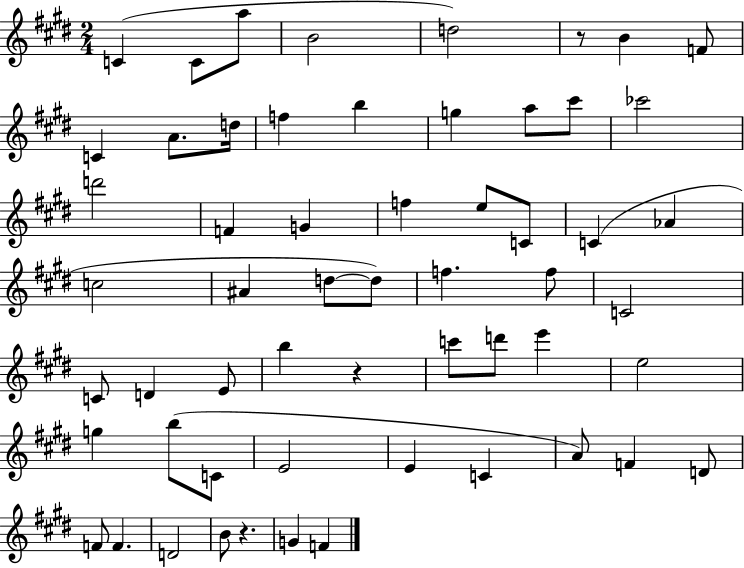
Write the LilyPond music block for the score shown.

{
  \clef treble
  \numericTimeSignature
  \time 2/4
  \key e \major
  c'4( c'8 a''8 | b'2 | d''2) | r8 b'4 f'8 | \break c'4 a'8. d''16 | f''4 b''4 | g''4 a''8 cis'''8 | ces'''2 | \break d'''2 | f'4 g'4 | f''4 e''8 c'8 | c'4( aes'4 | \break c''2 | ais'4 d''8~ d''8) | f''4. f''8 | c'2 | \break c'8 d'4 e'8 | b''4 r4 | c'''8 d'''8 e'''4 | e''2 | \break g''4 b''8( c'8 | e'2 | e'4 c'4 | a'8) f'4 d'8 | \break f'8 f'4. | d'2 | b'8 r4. | g'4 f'4 | \break \bar "|."
}